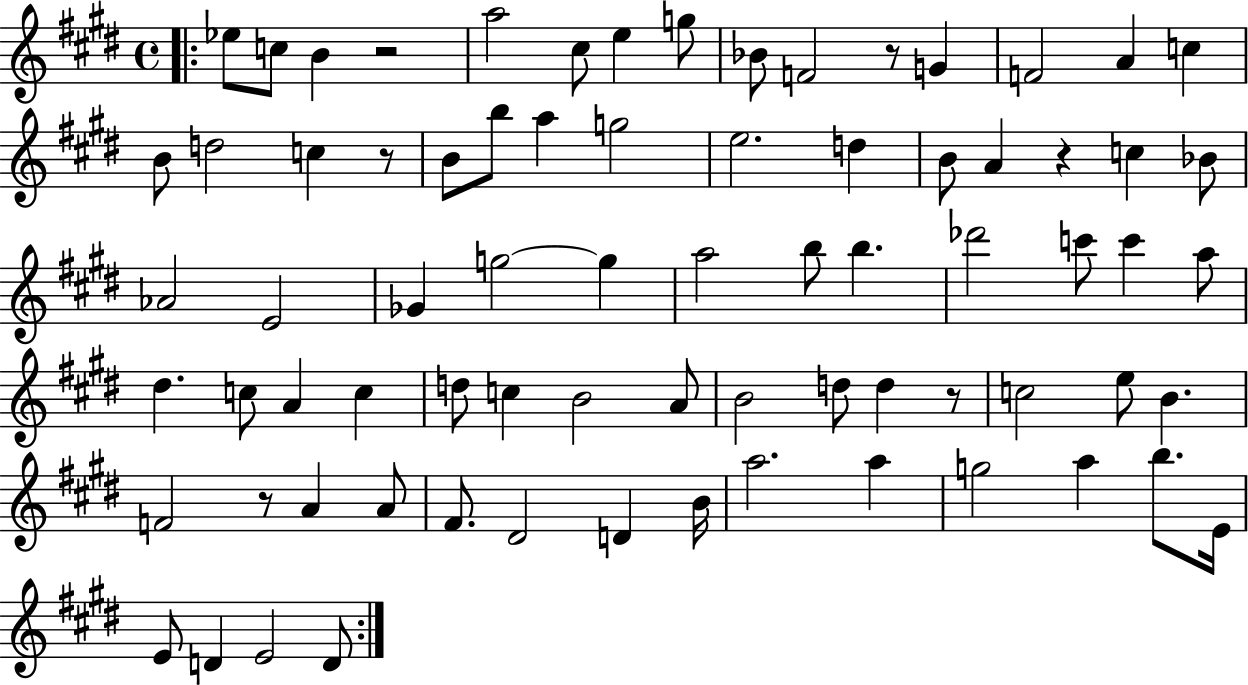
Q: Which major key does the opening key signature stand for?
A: E major